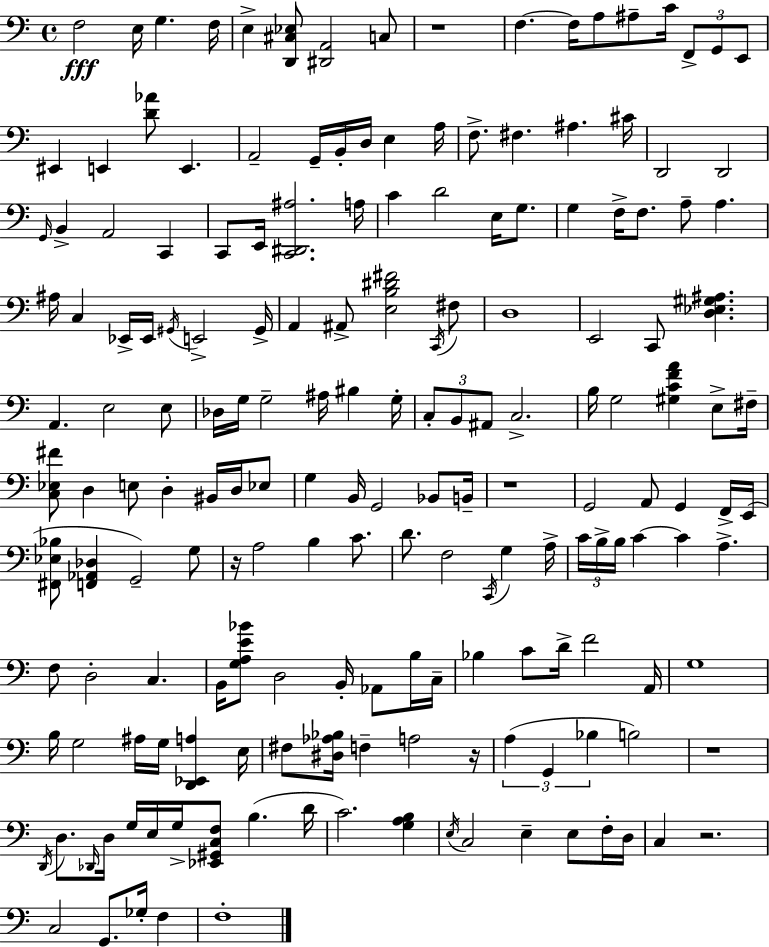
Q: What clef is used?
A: bass